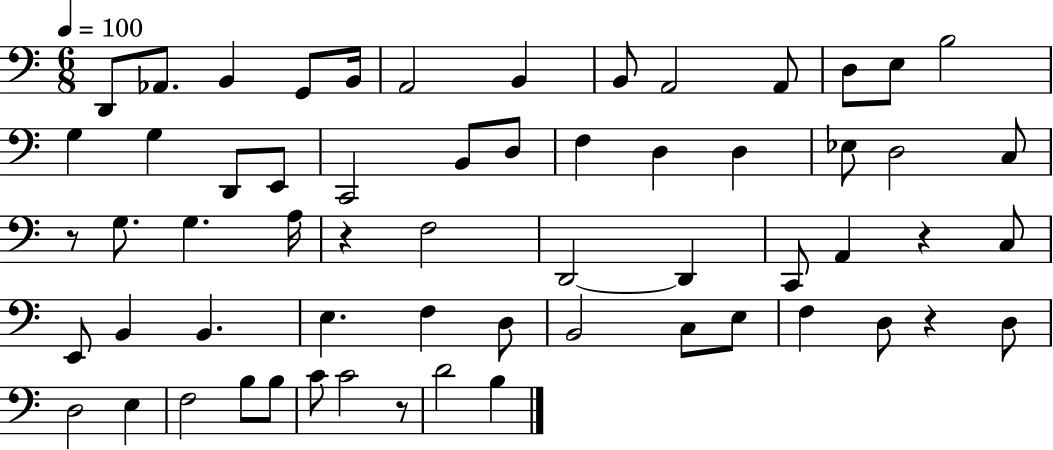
X:1
T:
M:6/8
L:1/8
Q:1/4=100
K:C clef=bass
D,, _A,,3/2 B,,2 G,, B,,/2 | A,,4 B,,2 | B,, A,,4 A,, | D, E, B,4 |
G,2 G,2 D,, E,, | C,,4 B,, D, | F,2 D,2 D,2 | _E, D,4 C, |
z G,3/2 G,3 A,/2 | z2 F,4 | D,,4- D,,2 | C,, A,,2 z2 C, |
E,, B,,2 B,,3 | E,3 F,2 D, | B,,4 C, E, | F,2 D, z2 D, |
D,4 E,2 | F,4 B, B, | C C4 z | D4 B,2 |]